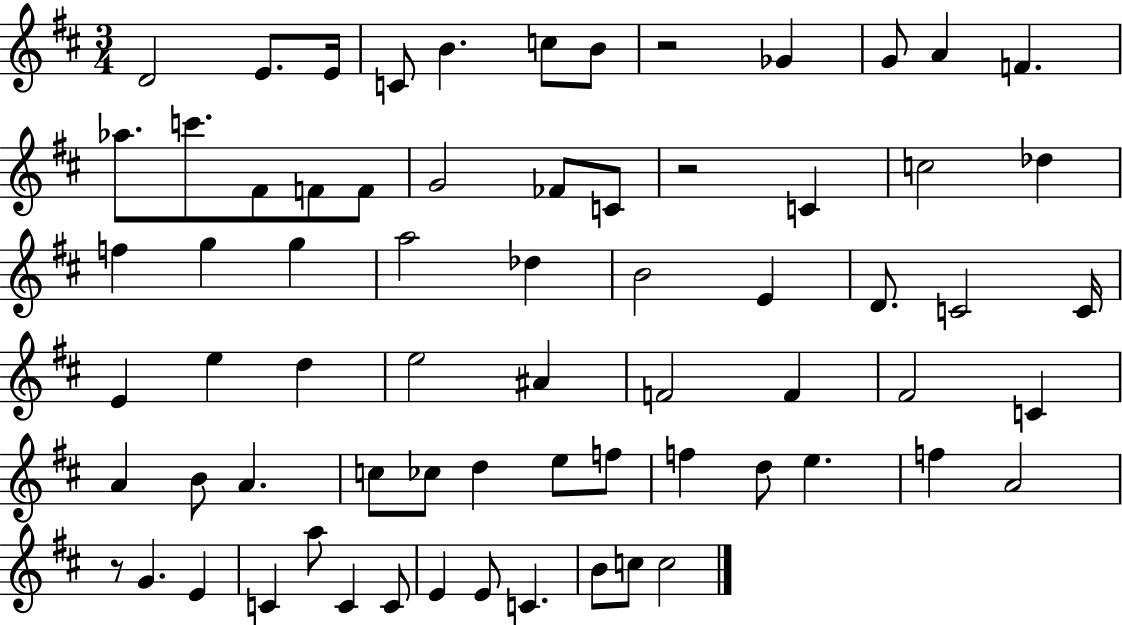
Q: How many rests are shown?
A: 3